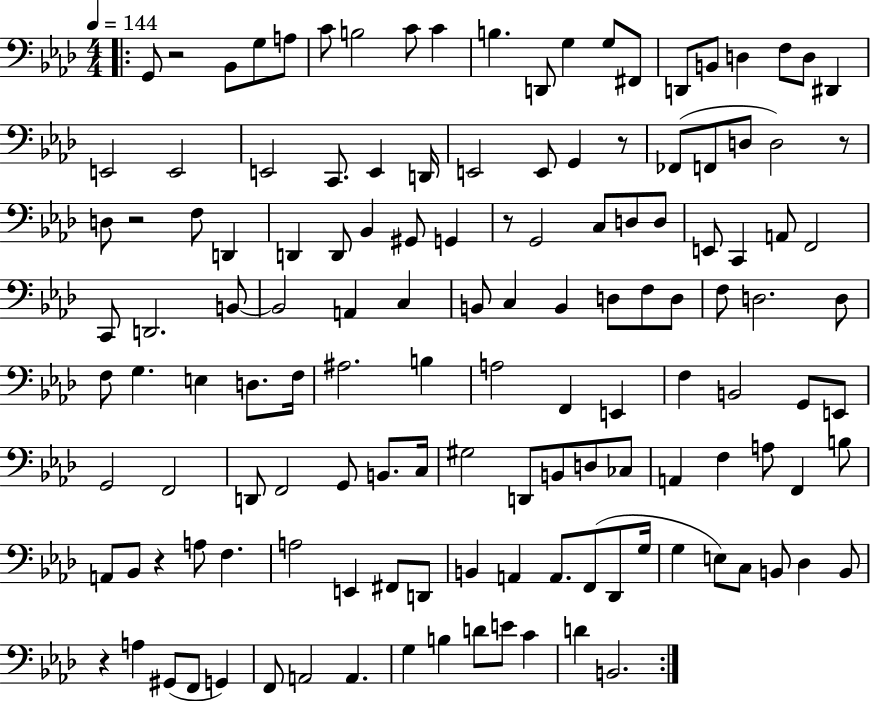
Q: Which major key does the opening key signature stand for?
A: Ab major